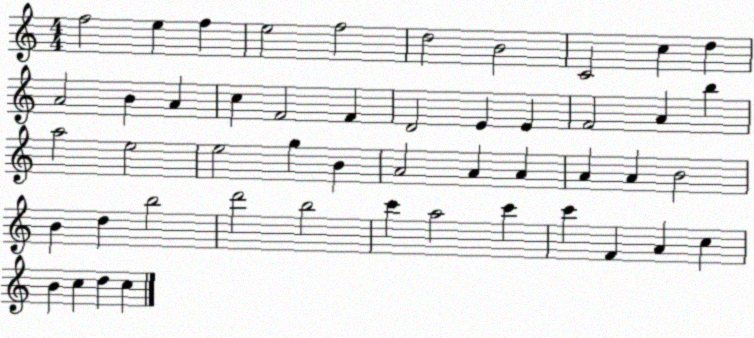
X:1
T:
M:4/4
L:1/8
K:C
f4 e2 f2 | e4 f4 | d4 B4 | C4 c2 d2 |
A4 B2 A2 | c2 F4 F2 | D4 E2 E2 | F4 A2 b2 |
a4 e4 | e4 g2 B2 | A4 A2 A2 | A2 A2 B4 |
B2 d2 b4 | d'4 b4 | c'2 a4 c'2 | c'2 F2 A2 c2 |
B2 c2 d2 c2 |]